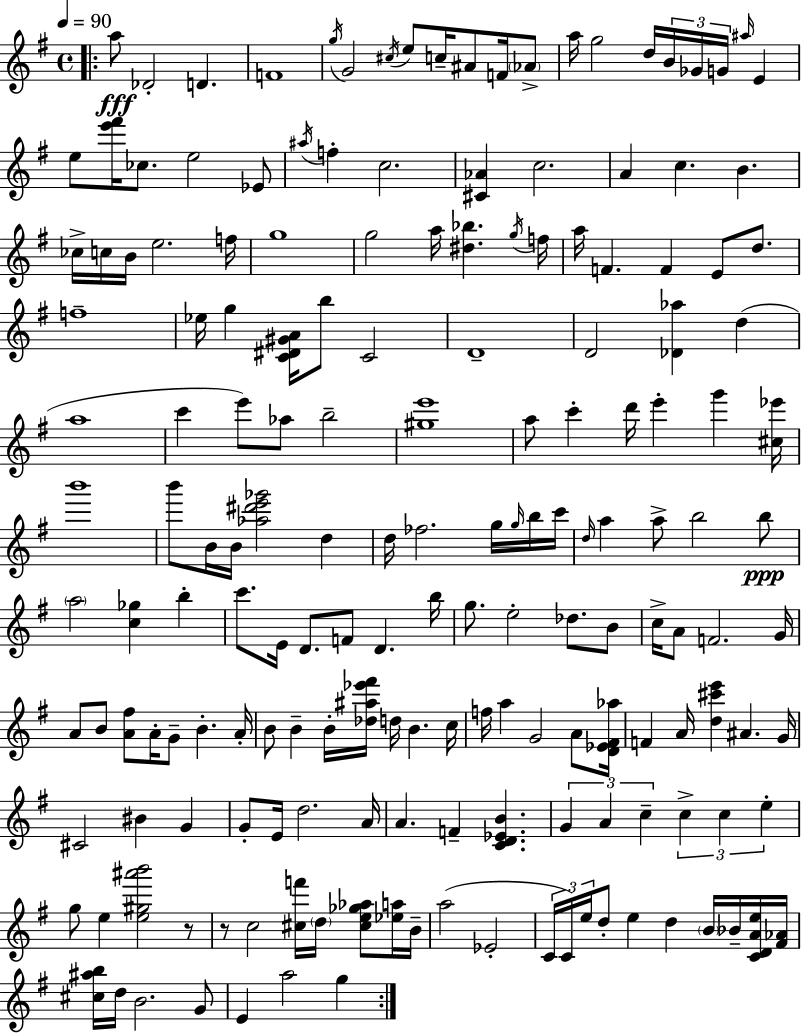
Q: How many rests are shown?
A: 2